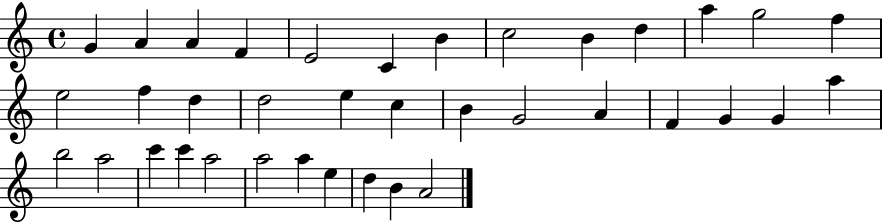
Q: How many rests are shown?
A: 0